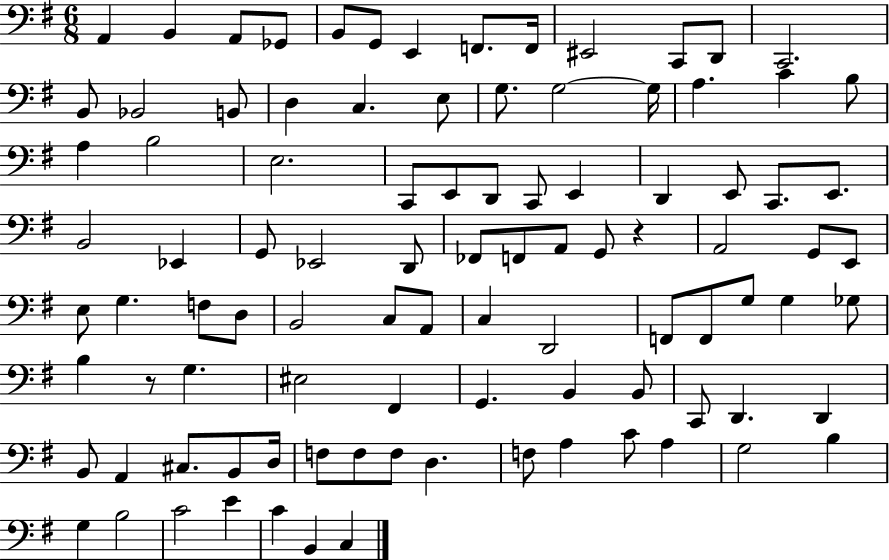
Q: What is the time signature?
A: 6/8